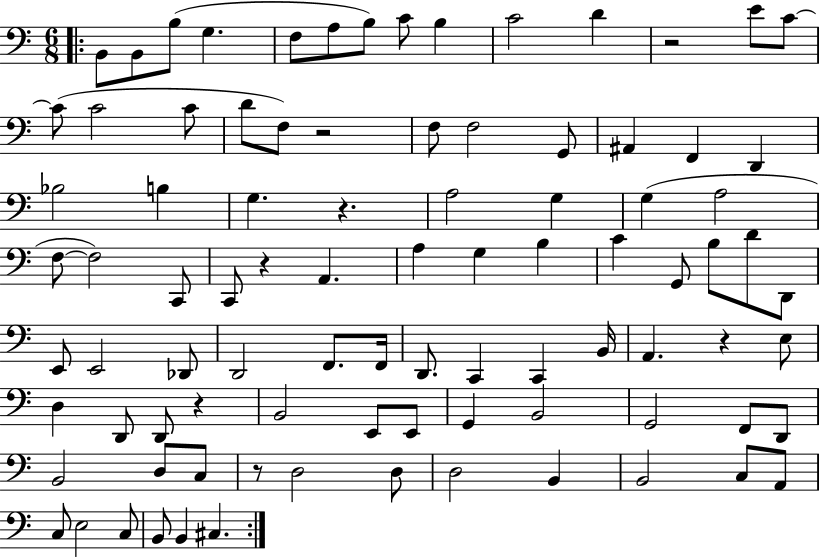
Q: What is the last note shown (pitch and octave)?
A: C#3